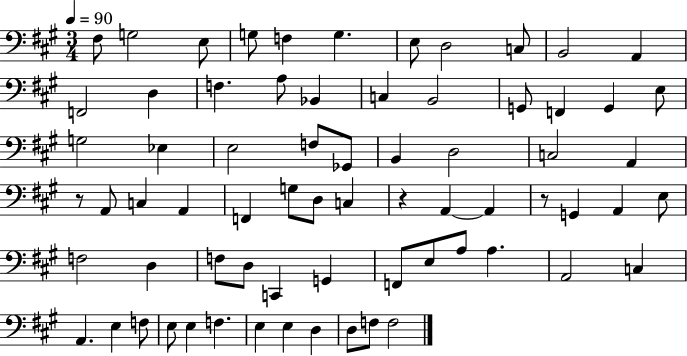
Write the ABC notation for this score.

X:1
T:
M:3/4
L:1/8
Q:1/4=90
K:A clef=bass
F, =G,4 E, | =G, =F,2 =G,3 | E, D,4 =C, | B,,4 A,,2 |
=F,,4 D,2 | =F,3 A, _B,,2 | =C,2 B,,4 | =G,, =F,,2 =G,,2 E, |
=G,4 _E,2 | E,4 =F, _G,, | B,,2 D,4 | =C,4 A,,2 |
z A,, =C,2 A,,2 | =F,,2 =G, D, =C,2 | z2 A,,2- A,,2 | z =G,,2 A,,2 E, |
=F,4 D,2 | =F, D, =C,,2 =G,,2 | =F,, E, A, A,3 | A,,4 =C,2 |
A,,3 E,2 =F, | E, E,2 =F,3 | E,2 E,2 D,2 | D, =F, =F,4 |]